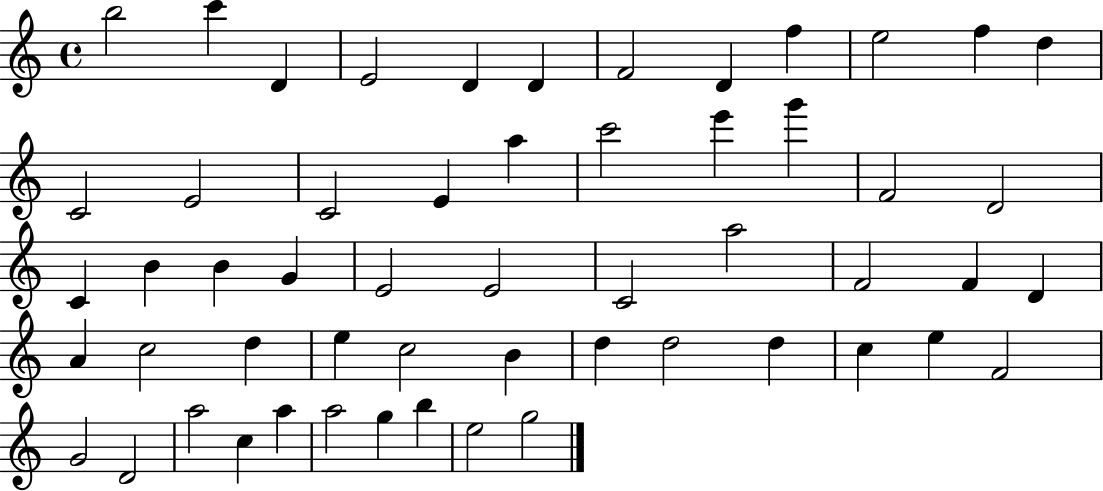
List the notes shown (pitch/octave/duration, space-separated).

B5/h C6/q D4/q E4/h D4/q D4/q F4/h D4/q F5/q E5/h F5/q D5/q C4/h E4/h C4/h E4/q A5/q C6/h E6/q G6/q F4/h D4/h C4/q B4/q B4/q G4/q E4/h E4/h C4/h A5/h F4/h F4/q D4/q A4/q C5/h D5/q E5/q C5/h B4/q D5/q D5/h D5/q C5/q E5/q F4/h G4/h D4/h A5/h C5/q A5/q A5/h G5/q B5/q E5/h G5/h